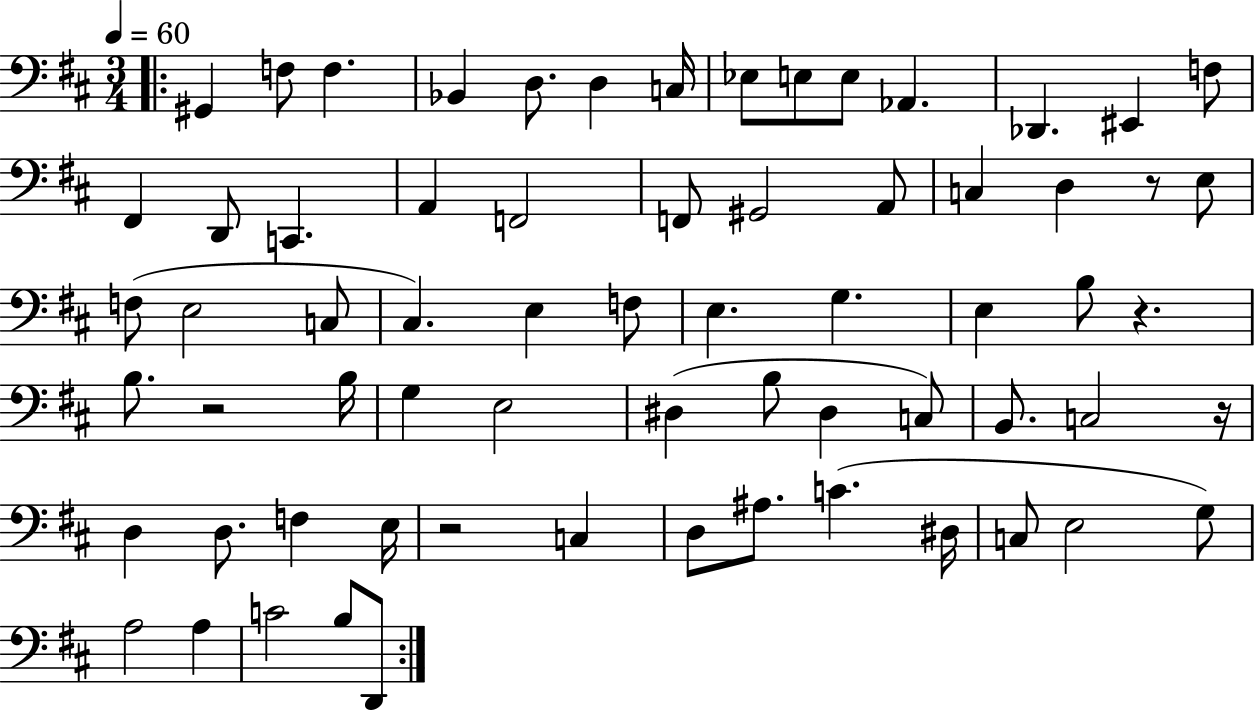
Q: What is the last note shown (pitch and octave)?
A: D2